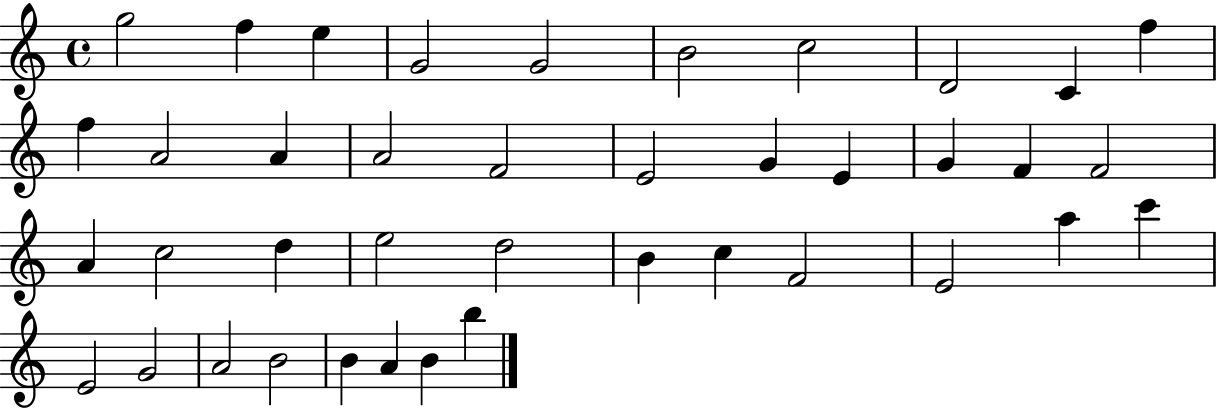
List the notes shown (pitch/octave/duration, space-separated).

G5/h F5/q E5/q G4/h G4/h B4/h C5/h D4/h C4/q F5/q F5/q A4/h A4/q A4/h F4/h E4/h G4/q E4/q G4/q F4/q F4/h A4/q C5/h D5/q E5/h D5/h B4/q C5/q F4/h E4/h A5/q C6/q E4/h G4/h A4/h B4/h B4/q A4/q B4/q B5/q